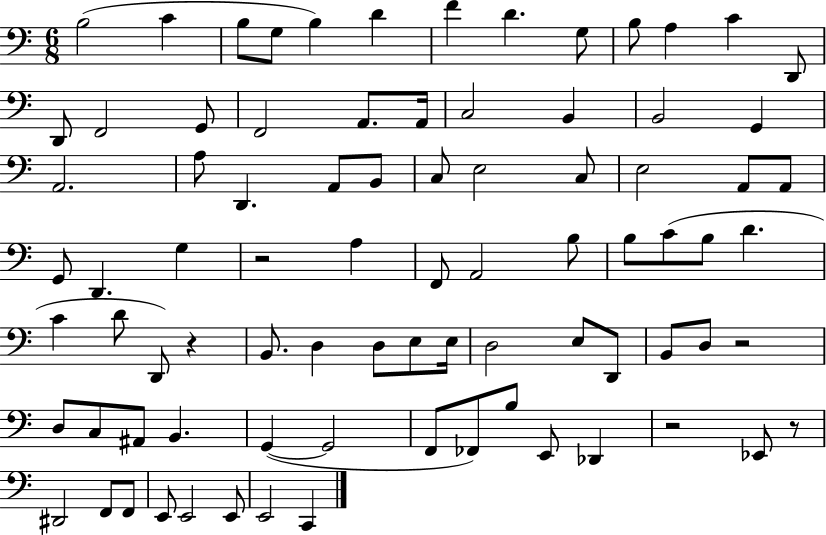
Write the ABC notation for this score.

X:1
T:
M:6/8
L:1/8
K:C clef=bass
(B,4 C2 | B, G, B,2) D2 | F2 D3 G, | B, A,2 C2 D,, |
D,, F,,4 G,, | F,,4 A,,3/2 A,,/2 | C,4 B,,2 | B,,4 G,,2 |
A,,6 | A, D,,3 A,, B,, | C, E,4 C, | E,4 A,, A,, |
G,, D,,3 G,2 | z4 A,2 | F,, A,,4 B, | B, (C B, D3 |
C2 D D,,) z2 | B,,3/2 D,2 D, E, E,/2 | D,4 E, D,, | B,, D, z4 |
D, C, ^A,, B,,3 | (G,,2- G,,4 | F,, _F,,) B, E,, _D,,2 | z4 _E,, z |
^D,,4 F,, F,, | E,, E,,4 E,, | E,,4 C,,2 |]